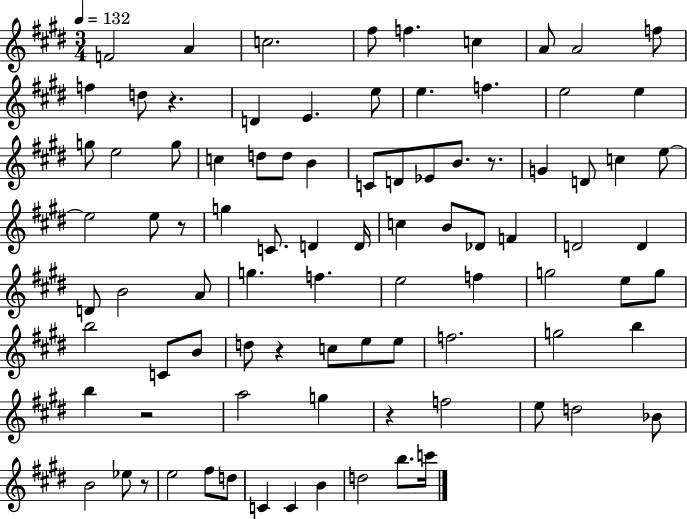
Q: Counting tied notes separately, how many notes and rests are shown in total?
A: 90